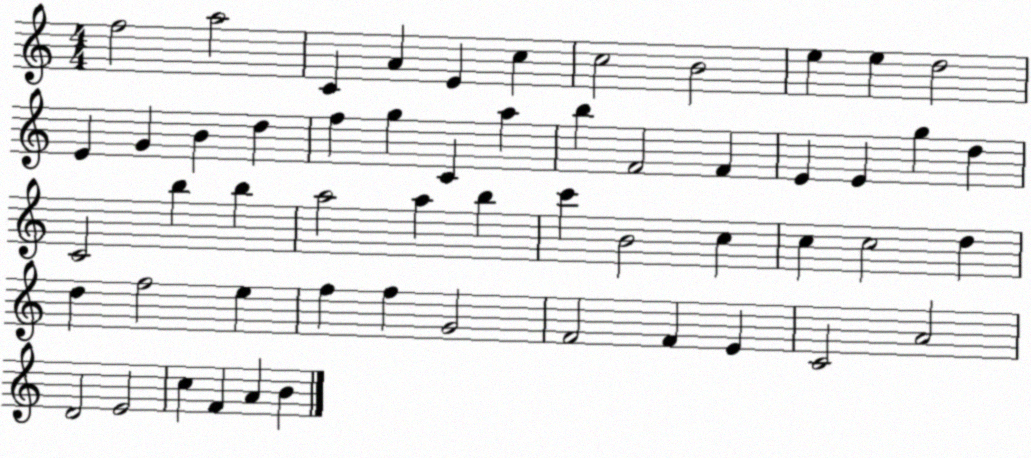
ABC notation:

X:1
T:
M:4/4
L:1/8
K:C
f4 a4 | C2 A2 E2 c2 | c4 B4 | e2 e2 d4 |
E2 G2 B2 d2 | f2 g2 C2 a2 | b2 F4 F2 | E2 E2 g2 d2 |
C4 b2 b2 | a4 a2 b2 | c'2 B4 c2 | c2 c4 d2 |
d2 f4 e2 | f2 f2 G4 | F4 F2 E2 | C4 A4 |
D4 E4 | c2 F2 A2 B2 |]